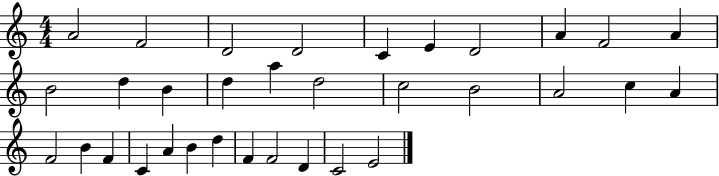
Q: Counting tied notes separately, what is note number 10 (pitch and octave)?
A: A4